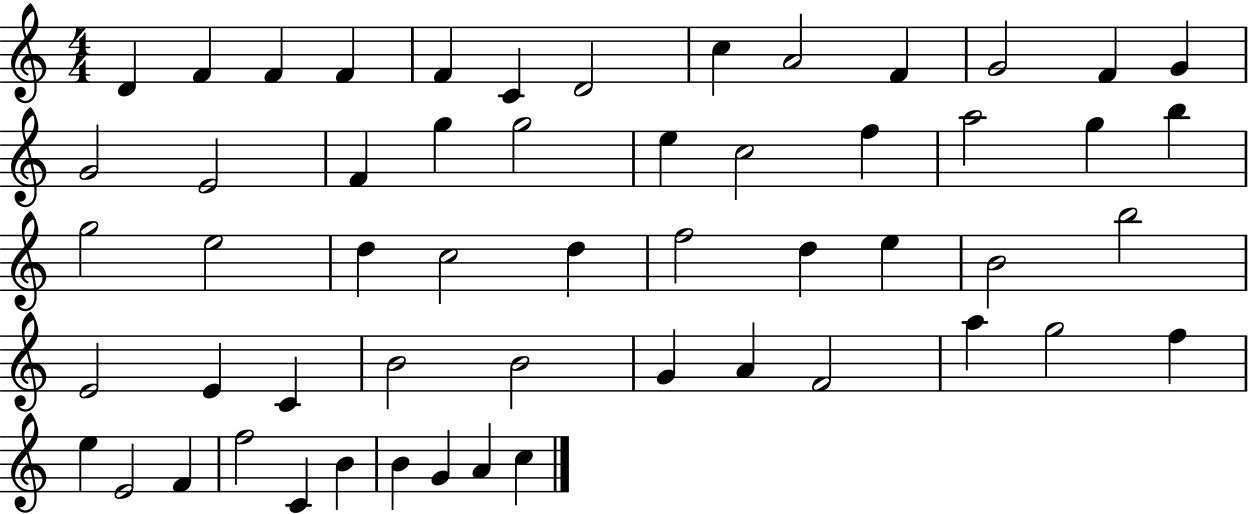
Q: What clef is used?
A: treble